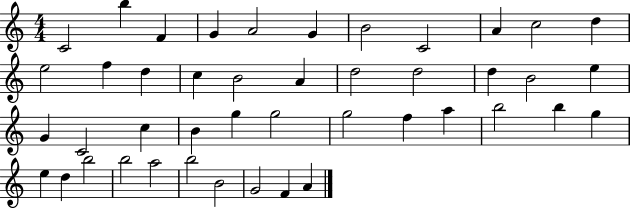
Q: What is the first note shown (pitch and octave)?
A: C4